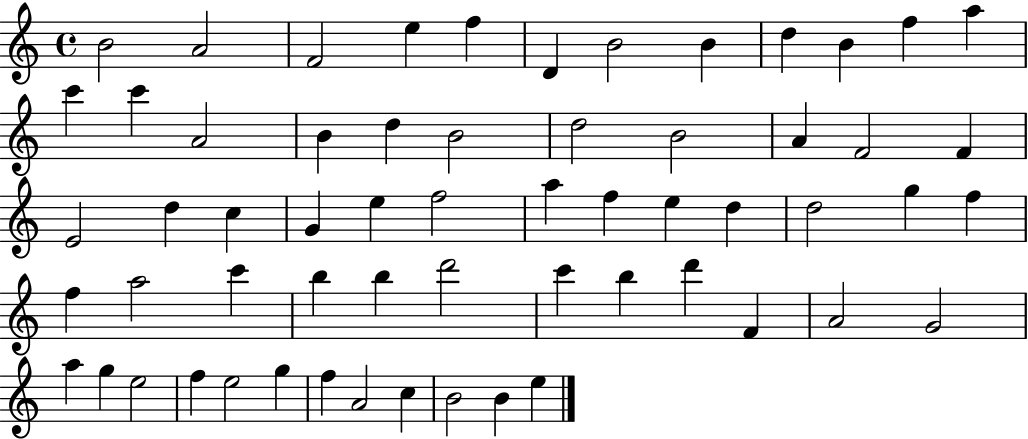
X:1
T:
M:C
L:1/8
K:C
B4 A4 | F4 e2 f2 | D2 B4 B2 | d2 B2 f2 a2 |
c'2 c'2 A4 | B2 d2 B4 | d4 B4 | A2 F4 F2 |
E4 d2 c2 | G2 e2 f4 | a2 f2 e2 d2 | d4 g2 f2 |
f2 a4 c'2 | b2 b2 d'4 | c'2 b2 d'2 F2 | A4 G4 |
a2 g2 e4 | f2 e4 g2 | f2 A4 c2 | B4 B2 e2 |]